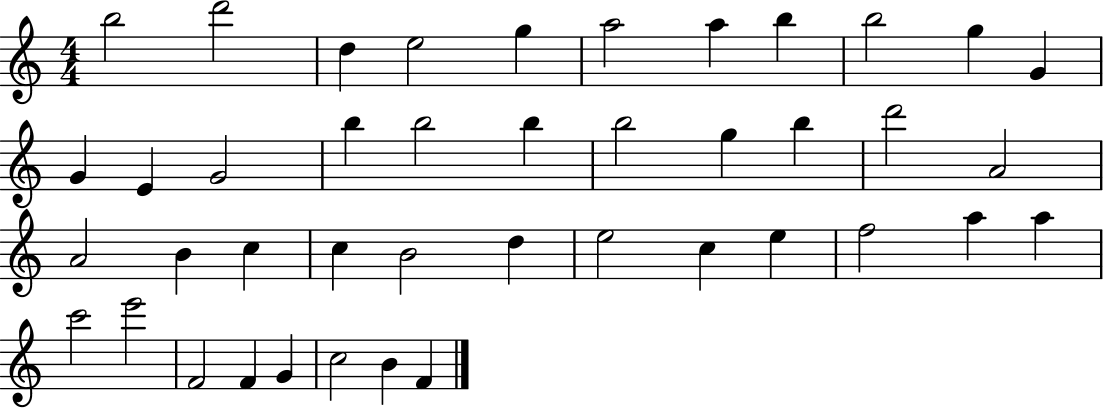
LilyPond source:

{
  \clef treble
  \numericTimeSignature
  \time 4/4
  \key c \major
  b''2 d'''2 | d''4 e''2 g''4 | a''2 a''4 b''4 | b''2 g''4 g'4 | \break g'4 e'4 g'2 | b''4 b''2 b''4 | b''2 g''4 b''4 | d'''2 a'2 | \break a'2 b'4 c''4 | c''4 b'2 d''4 | e''2 c''4 e''4 | f''2 a''4 a''4 | \break c'''2 e'''2 | f'2 f'4 g'4 | c''2 b'4 f'4 | \bar "|."
}